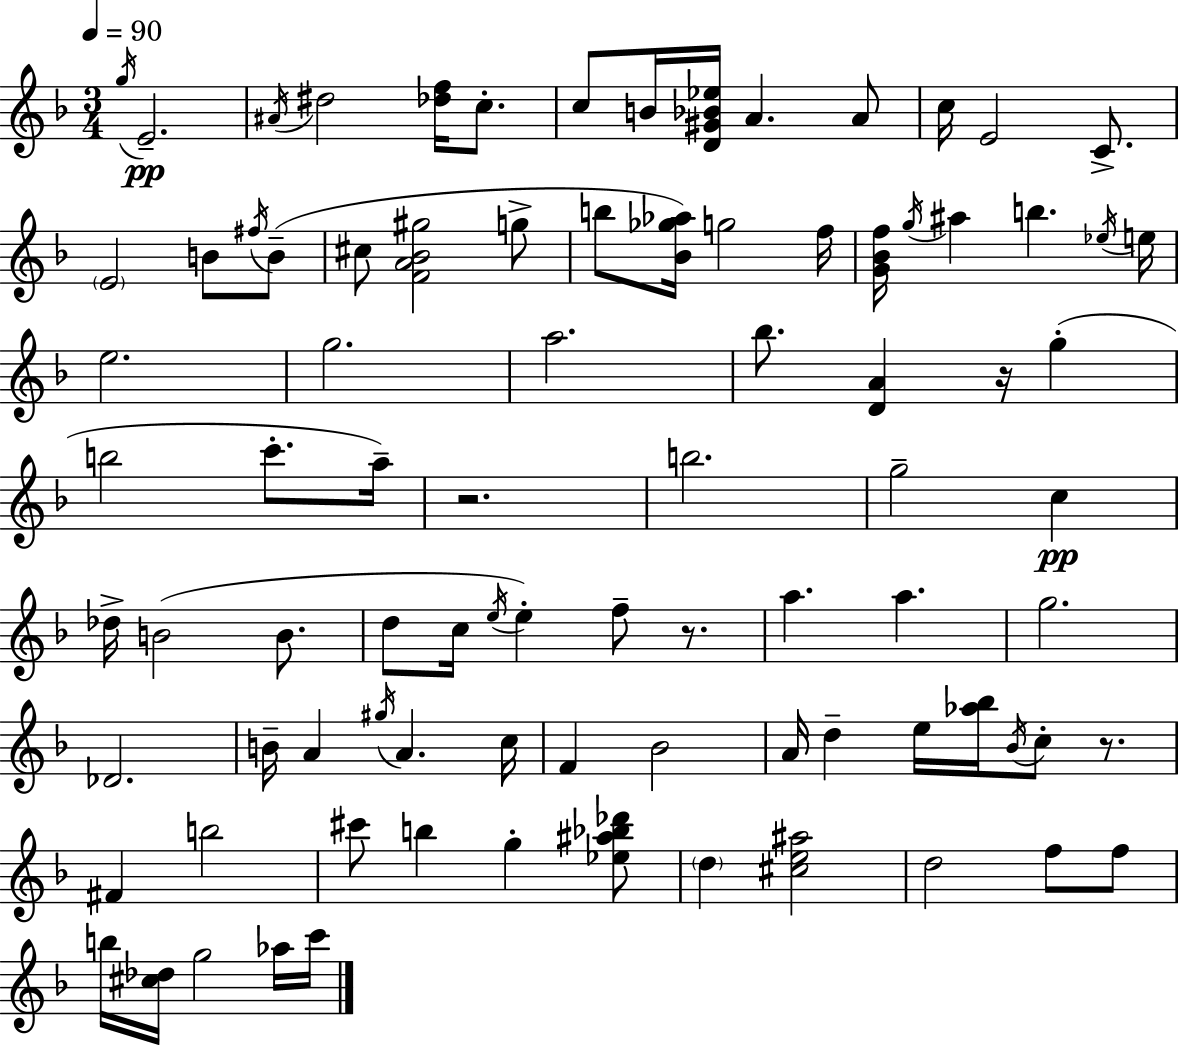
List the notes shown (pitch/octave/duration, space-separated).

{G5/s} E4/h. {A#4/s} D#5/h [Db5,F5]/s C5/e. C5/e B4/s [D4,G#4,Bb4,Eb5]/s A4/q. A4/e C5/s E4/h C4/e. E4/h B4/e {F#5/s} B4/e C#5/e [F4,A4,Bb4,G#5]/h G5/e B5/e [Bb4,Gb5,Ab5]/s G5/h F5/s [G4,Bb4,F5]/s {G5/s} A#5/q B5/q. {Eb5/s} E5/s E5/h. G5/h. A5/h. Bb5/e. [D4,A4]/q R/s G5/q B5/h C6/e. A5/s R/h. B5/h. G5/h C5/q Db5/s B4/h B4/e. D5/e C5/s {E5/s} E5/q F5/e R/e. A5/q. A5/q. G5/h. Db4/h. B4/s A4/q {G#5/s} A4/q. C5/s F4/q Bb4/h A4/s D5/q E5/s [Ab5,Bb5]/s {Bb4/s} C5/e R/e. F#4/q B5/h C#6/e B5/q G5/q [Eb5,A#5,Bb5,Db6]/e D5/q [C#5,E5,A#5]/h D5/h F5/e F5/e B5/s [C#5,Db5]/s G5/h Ab5/s C6/s